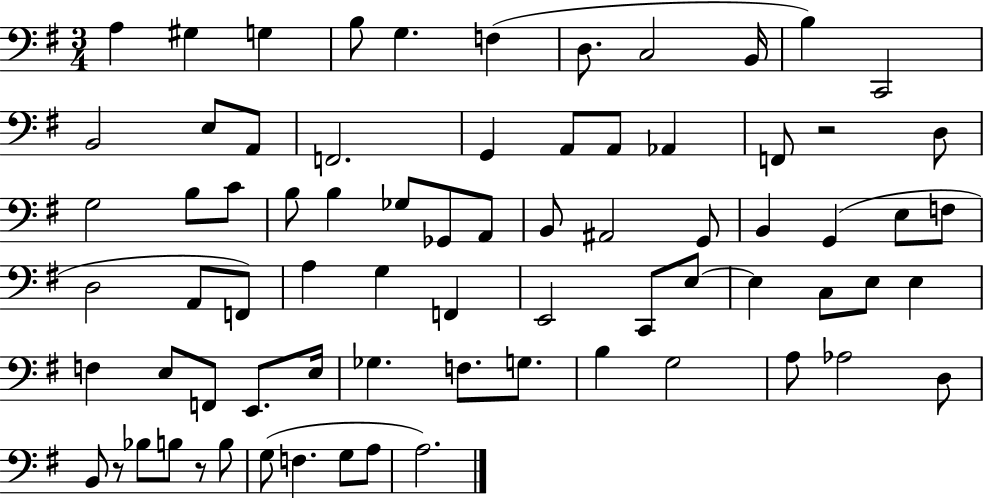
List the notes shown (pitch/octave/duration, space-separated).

A3/q G#3/q G3/q B3/e G3/q. F3/q D3/e. C3/h B2/s B3/q C2/h B2/h E3/e A2/e F2/h. G2/q A2/e A2/e Ab2/q F2/e R/h D3/e G3/h B3/e C4/e B3/e B3/q Gb3/e Gb2/e A2/e B2/e A#2/h G2/e B2/q G2/q E3/e F3/e D3/h A2/e F2/e A3/q G3/q F2/q E2/h C2/e E3/e E3/q C3/e E3/e E3/q F3/q E3/e F2/e E2/e. E3/s Gb3/q. F3/e. G3/e. B3/q G3/h A3/e Ab3/h D3/e B2/e R/e Bb3/e B3/e R/e B3/e G3/e F3/q. G3/e A3/e A3/h.